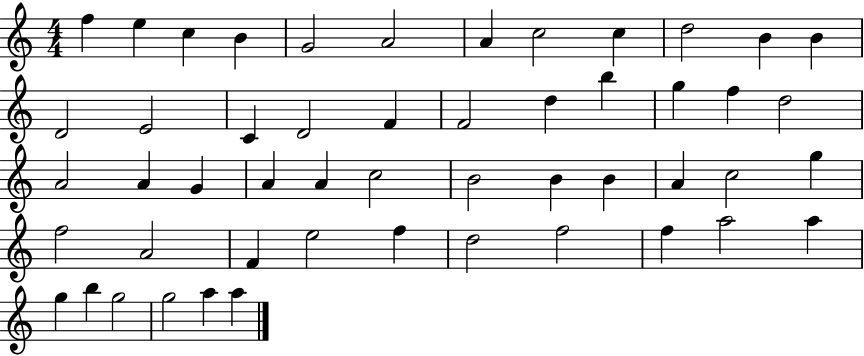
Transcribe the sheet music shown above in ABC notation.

X:1
T:
M:4/4
L:1/8
K:C
f2 e2 c2 B2 | G4 A4 | A2 c4 c2 | d4 B2 B2 |
D4 E4 | C2 D4 F2 | F4 d2 b2 | g2 f2 d4 |
A4 A2 G2 | A2 A2 c4 | B4 B2 B2 | A2 c4 g2 |
f4 A4 | F2 e4 f2 | d4 f4 | f2 a4 a2 |
g2 b2 g4 | g4 a2 a2 |]